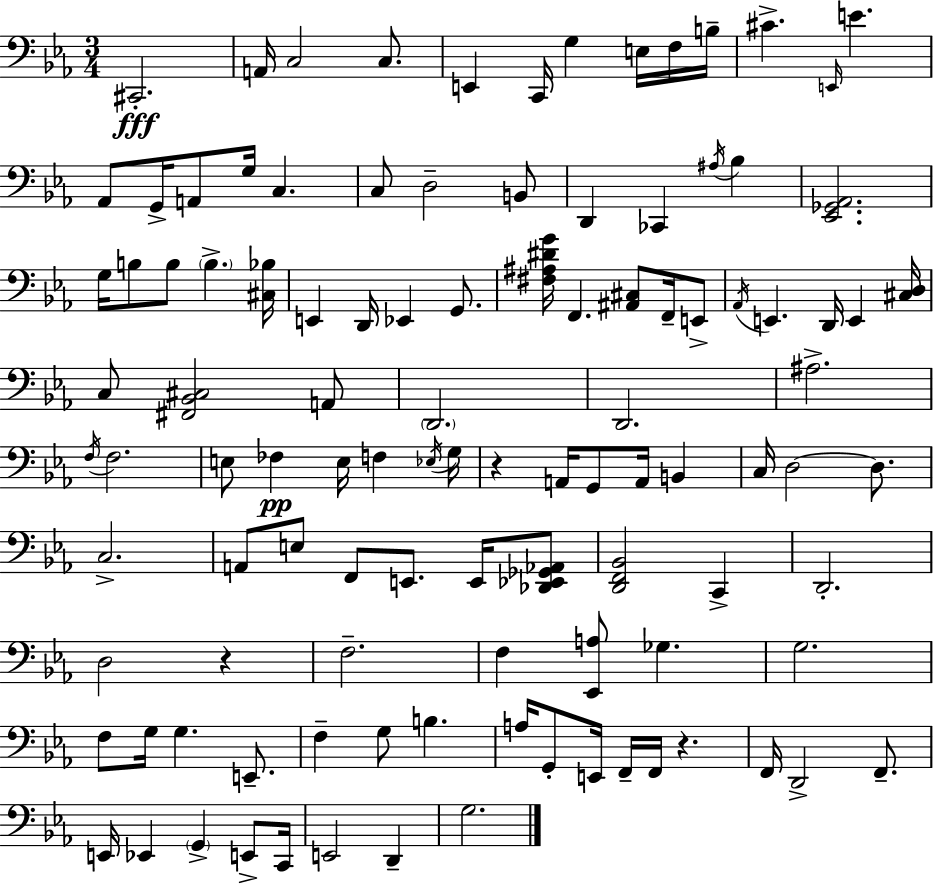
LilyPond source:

{
  \clef bass
  \numericTimeSignature
  \time 3/4
  \key c \minor
  cis,2.-.\fff | a,16 c2 c8. | e,4 c,16 g4 e16 f16 b16-- | cis'4.-> \grace { e,16 } e'4. | \break aes,8 g,16-> a,8 g16 c4. | c8 d2-- b,8 | d,4 ces,4 \acciaccatura { ais16 } bes4 | <ees, ges, aes,>2. | \break g16 b8 b8 \parenthesize b4.-> <cis bes>16 | e,4 d,16 ees,4 g,8. | <fis ais dis' g'>16 f,4. <ais, cis>8 f,16-- e,8-> | \acciaccatura { aes,16 } e,4. d,16 e,4 <cis d>16 | \break c8 <fis, bes, cis>2 a,8 | \parenthesize d,2. | d,2. | ais2.-> | \break \acciaccatura { f16 } f2. | e8 fes4\pp e16 f4 \acciaccatura { ees16 } g16 | r4 a,16 g,8 a,16 b,4 | c16 d2~ d8. | \break c2.-> | a,8 e8 f,8 e,8. e,16 <des, ees, ges, aes,>8 | <d, f, bes,>2 c,4-> | d,2.-. | \break d2 r4 | f2.-- | f4 <ees, a>8 ges4. | g2. | \break f8 g16 g4. e,8.-- | f4-- g8 b4. | a16 g,8-. e,16 f,16-- f,16 r4. | f,16 d,2-> f,8.-- | \break e,16 ees,4 \parenthesize g,4-> e,8-> c,16 | e,2 d,4-- | g2. | \bar "|."
}